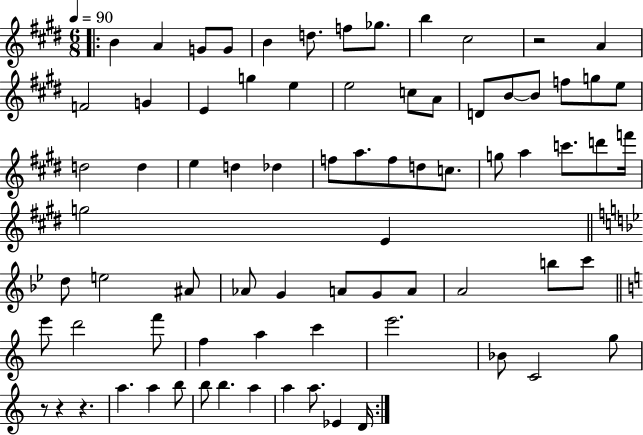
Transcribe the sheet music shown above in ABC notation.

X:1
T:
M:6/8
L:1/8
Q:1/4=90
K:E
|: B2 A2 =G =G | B2 =d3/2 =f _g3/2 | b2 c4 | z4 A2 |
=F4 =G2 | E2 =g2 e2 | e4 =c A | =D B- B =f =g e |
=d4 =d2 | e2 =d2 _d2 | =f a3/2 =f =d =c3/2 | =g a2 =c'3/2 =d' =f'/2 |
=g4 E2 ||
K:Gm
d =e4 ^A | _A G2 =A G =A | A4 =b c' ||
K:C
e' d'4 f' | f2 a2 c'2 | e'6 | _B C4 g |
z z2 z3 | a3 a2 b | b b3 a2 | a2 a3/2 _E2 D/2 :|